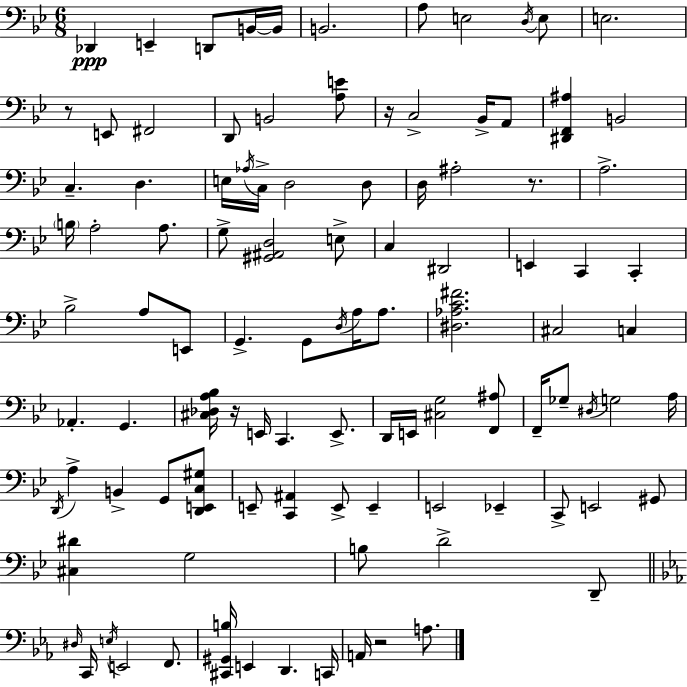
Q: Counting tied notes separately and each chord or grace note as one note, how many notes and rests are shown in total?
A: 103